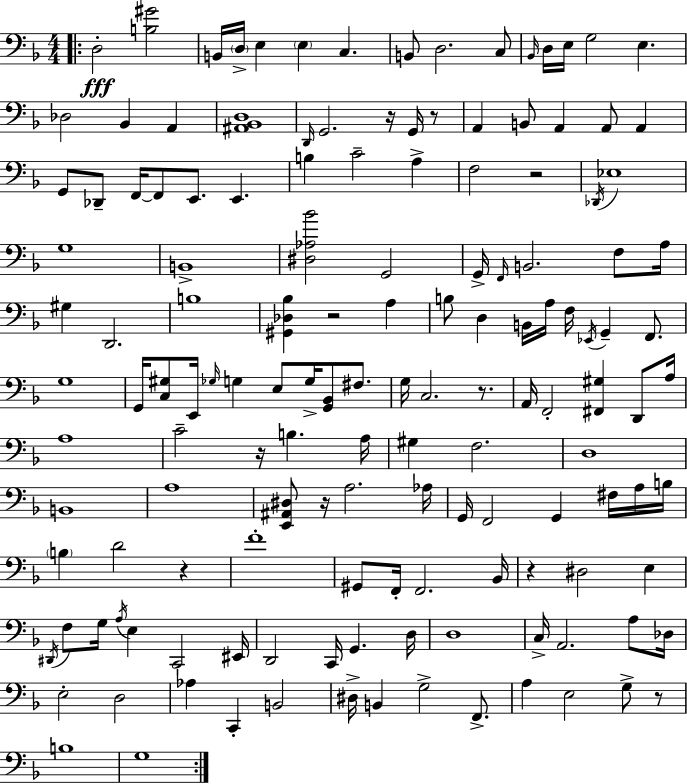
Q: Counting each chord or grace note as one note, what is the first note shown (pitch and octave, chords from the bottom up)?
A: D3